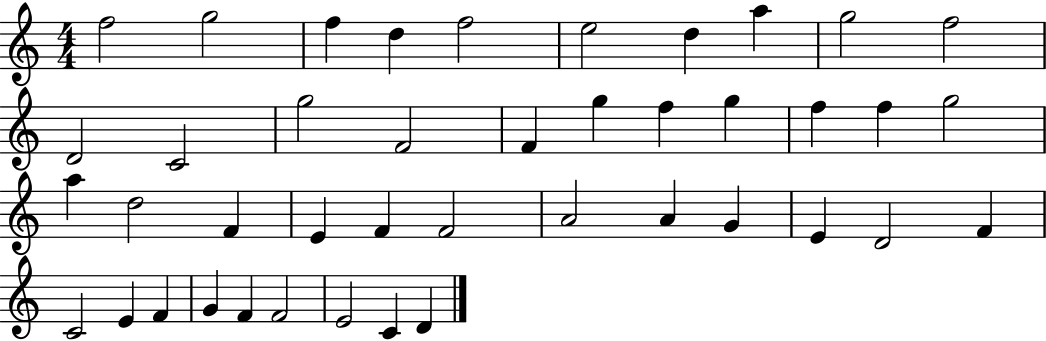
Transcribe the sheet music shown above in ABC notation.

X:1
T:
M:4/4
L:1/8
K:C
f4 g4 | f2 d2 f4 | e4 d2 a2 | g4 f4 |
D4 C4 | g4 F4 | F2 g2 f2 g2 | f2 f2 g4 |
a2 d4 F2 | E2 F2 F4 | A4 A2 G2 | E2 D4 F2 |
C4 E2 F2 | G2 F2 F4 | E4 C2 D2 |]